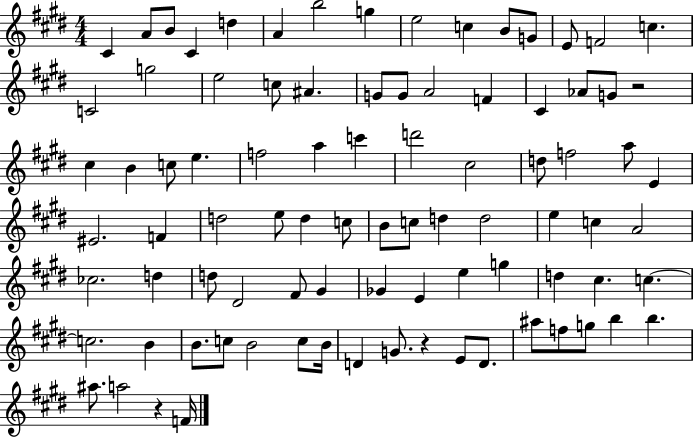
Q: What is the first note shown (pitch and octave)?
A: C#4